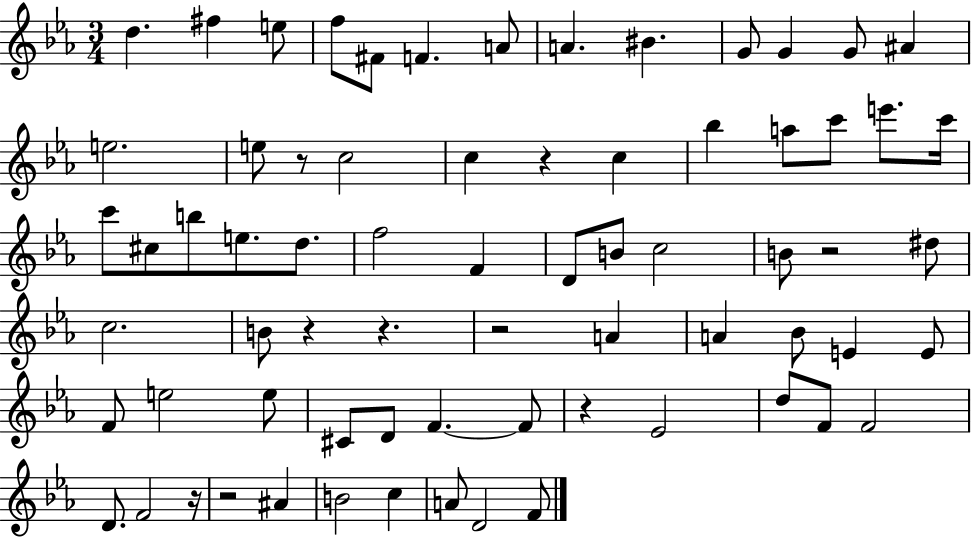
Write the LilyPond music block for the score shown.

{
  \clef treble
  \numericTimeSignature
  \time 3/4
  \key ees \major
  d''4. fis''4 e''8 | f''8 fis'8 f'4. a'8 | a'4. bis'4. | g'8 g'4 g'8 ais'4 | \break e''2. | e''8 r8 c''2 | c''4 r4 c''4 | bes''4 a''8 c'''8 e'''8. c'''16 | \break c'''8 cis''8 b''8 e''8. d''8. | f''2 f'4 | d'8 b'8 c''2 | b'8 r2 dis''8 | \break c''2. | b'8 r4 r4. | r2 a'4 | a'4 bes'8 e'4 e'8 | \break f'8 e''2 e''8 | cis'8 d'8 f'4.~ f'8 | r4 ees'2 | d''8 f'8 f'2 | \break d'8. f'2 r16 | r2 ais'4 | b'2 c''4 | a'8 d'2 f'8 | \break \bar "|."
}